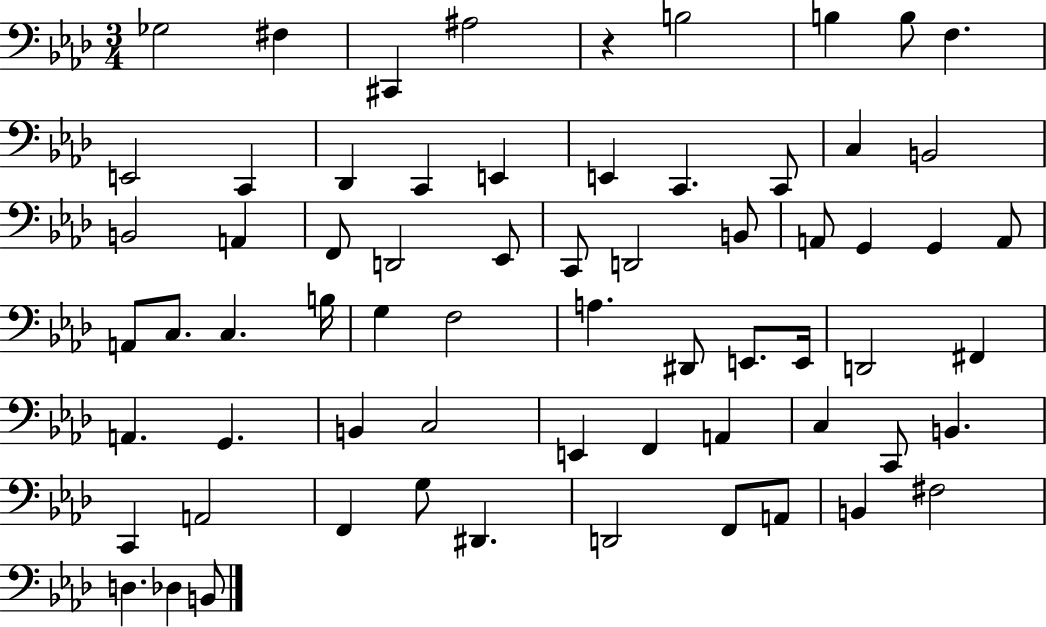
{
  \clef bass
  \numericTimeSignature
  \time 3/4
  \key aes \major
  ges2 fis4 | cis,4 ais2 | r4 b2 | b4 b8 f4. | \break e,2 c,4 | des,4 c,4 e,4 | e,4 c,4. c,8 | c4 b,2 | \break b,2 a,4 | f,8 d,2 ees,8 | c,8 d,2 b,8 | a,8 g,4 g,4 a,8 | \break a,8 c8. c4. b16 | g4 f2 | a4. dis,8 e,8. e,16 | d,2 fis,4 | \break a,4. g,4. | b,4 c2 | e,4 f,4 a,4 | c4 c,8 b,4. | \break c,4 a,2 | f,4 g8 dis,4. | d,2 f,8 a,8 | b,4 fis2 | \break d4. des4 b,8 | \bar "|."
}